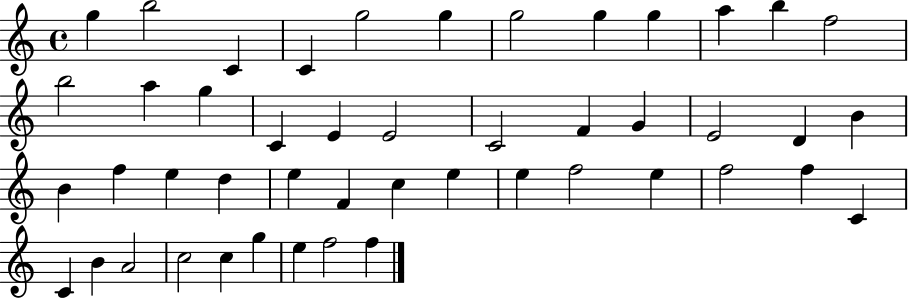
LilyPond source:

{
  \clef treble
  \time 4/4
  \defaultTimeSignature
  \key c \major
  g''4 b''2 c'4 | c'4 g''2 g''4 | g''2 g''4 g''4 | a''4 b''4 f''2 | \break b''2 a''4 g''4 | c'4 e'4 e'2 | c'2 f'4 g'4 | e'2 d'4 b'4 | \break b'4 f''4 e''4 d''4 | e''4 f'4 c''4 e''4 | e''4 f''2 e''4 | f''2 f''4 c'4 | \break c'4 b'4 a'2 | c''2 c''4 g''4 | e''4 f''2 f''4 | \bar "|."
}